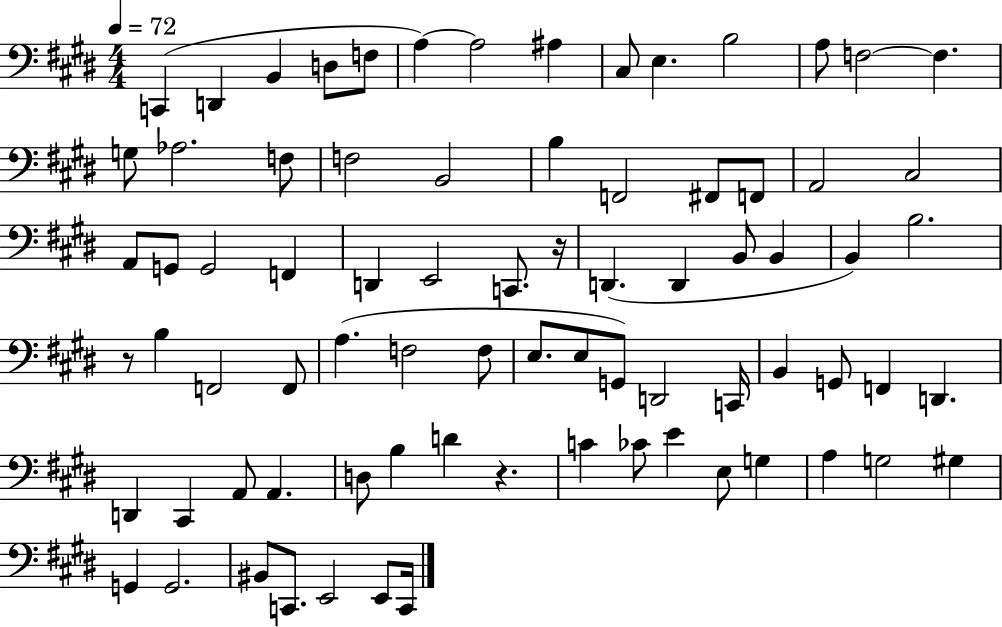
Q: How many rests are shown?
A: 3